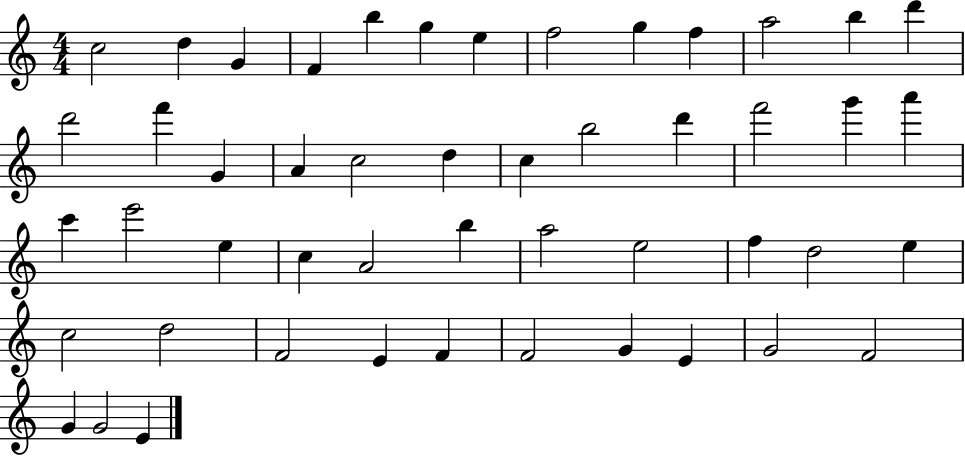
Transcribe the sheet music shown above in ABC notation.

X:1
T:
M:4/4
L:1/8
K:C
c4 d2 G2 | F2 b2 g2 e2 | f4 g2 f2 | a4 b2 d'2 |
d'4 f'2 G2 | A2 c4 d2 | c2 b4 d'2 | f'4 g'2 a'2 |
c'2 e'4 e2 | c2 A4 b2 | a4 e4 | f2 d4 e2 |
c4 d4 | F4 E2 F2 | F4 G2 E2 | G4 F4 |
G2 G4 E2 |]